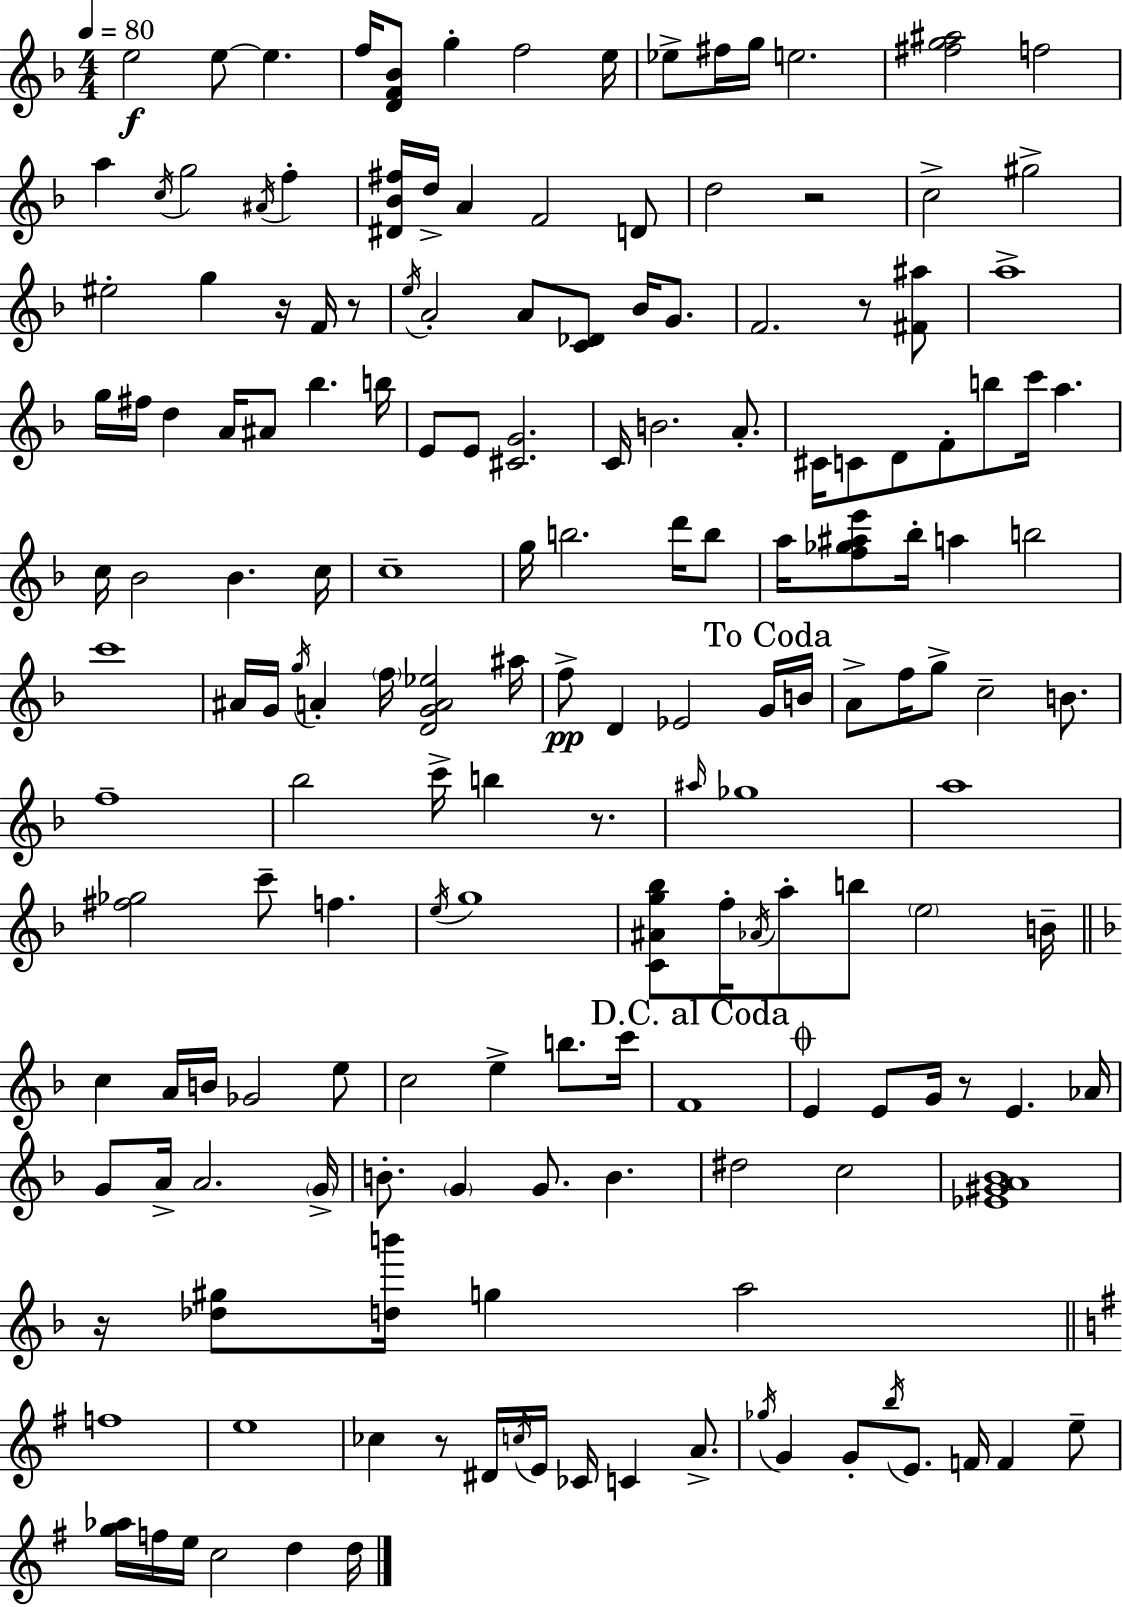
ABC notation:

X:1
T:
M:4/4
L:1/8
Q:1/4=80
K:F
!f!e4 e- e3 | f/2 [DFB] .g2 f4 e/2 | !accent!_e ^f/2 g/2 =e6 | [^fg^a]4 =f4 |
a2 {/c/2} g4 {/^A/2} .f2 | [^DB^f]/2 !accent!=d/2 A2 =F4 =D | d4 z4 | !accent!c4 !accent!^g4 |
.^e4 g2 z/2 F/2 z | {/e/2} .A4 A [C_D] B/2 G3/2 | F6 z [^F^a] | !accent!a8 |
g/2 ^f/2 d2 A/2 ^A b3 =b/2 | E E [^CG]6 | C/2 =B6 .A3/2 | ^C/2 =C D .F =b =c'/2 a3 |
c/2 B4 B3 c/2 | !tenuto!c8 | g/2 =b6 d'/2 =b | a/2 [f_g^ae'] .b/2 =a2 =b4 |
c'8 | ^A/2 G/2 {/g/2} .=A2 f/2 [DG=A_e]4 ^a/2 | !pp!!accent!f D2 _E4 G/2 =B/2 "^To Coda"| !accent!A f/2 !accent!g !tenuto!c4 =B3/2 |
!tenuto!f8 | b4 !accent!c'/2 =b2 z3/2 | {^a/2} _g8 | a8 |
[^f_g]4 !tenuto!c' =f3 | {/e/2} g8 | [C^Agb] .f/2 {/_A/2} .=a =b e4 !tenuto!=B/2 ||
K:F
c2 A/2 =B/2 _G4 e | c4 !accent!e2 =b3/2 c'/2 | F8 "^D.C. al Coda"| !coda!E2 E G/2 z E3 _A/2 |
G !accent!A/2 A6 !accent!G/2 | .=B3/2 G2 G3/2 =B3 | ^d4 c4 | [_E^GAB]8 |
z/2 [_d^g] [=d=b']/2 =g2 a4 ||
K:Em
=f8 | e8 | _c2 z ^D/2 {/=c/2} E/2 _C/2 =C2 !accent!A3/2 | {/_g/2} =G2 .=G {/b/2} E3/2 =F/2 =F2 !tenuto!e |
[g_a]/2 =f/2 e/2 c4 d2 d/2 |]